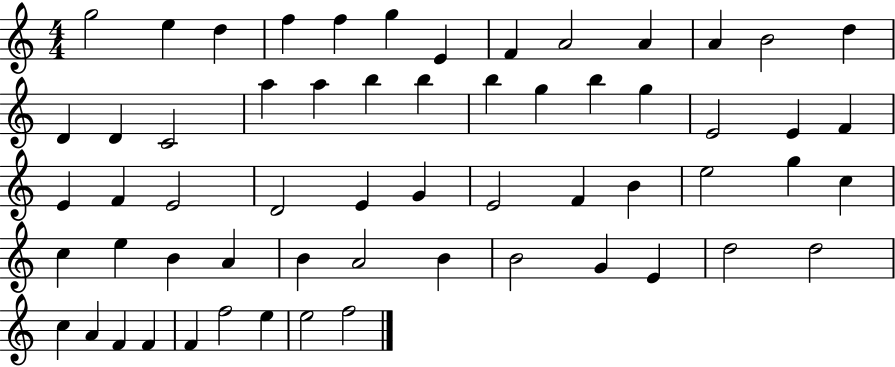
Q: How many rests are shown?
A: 0